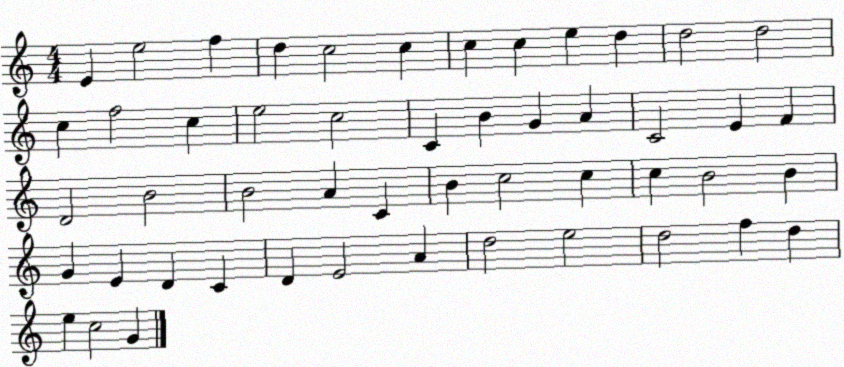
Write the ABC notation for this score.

X:1
T:
M:4/4
L:1/8
K:C
E2 e4 f2 | d2 c4 c2 | c2 c2 e2 d2 | d4 d4 |
c2 f4 c2 | e4 c4 | C2 B2 G2 A2 | C4 E2 F2 |
D4 B4 | B4 A2 C2 | B2 c4 c2 | c2 B4 B2 |
G2 E2 D2 C2 | D2 E4 A2 | d4 e4 | d4 f2 d2 |
e2 c4 G2 |]